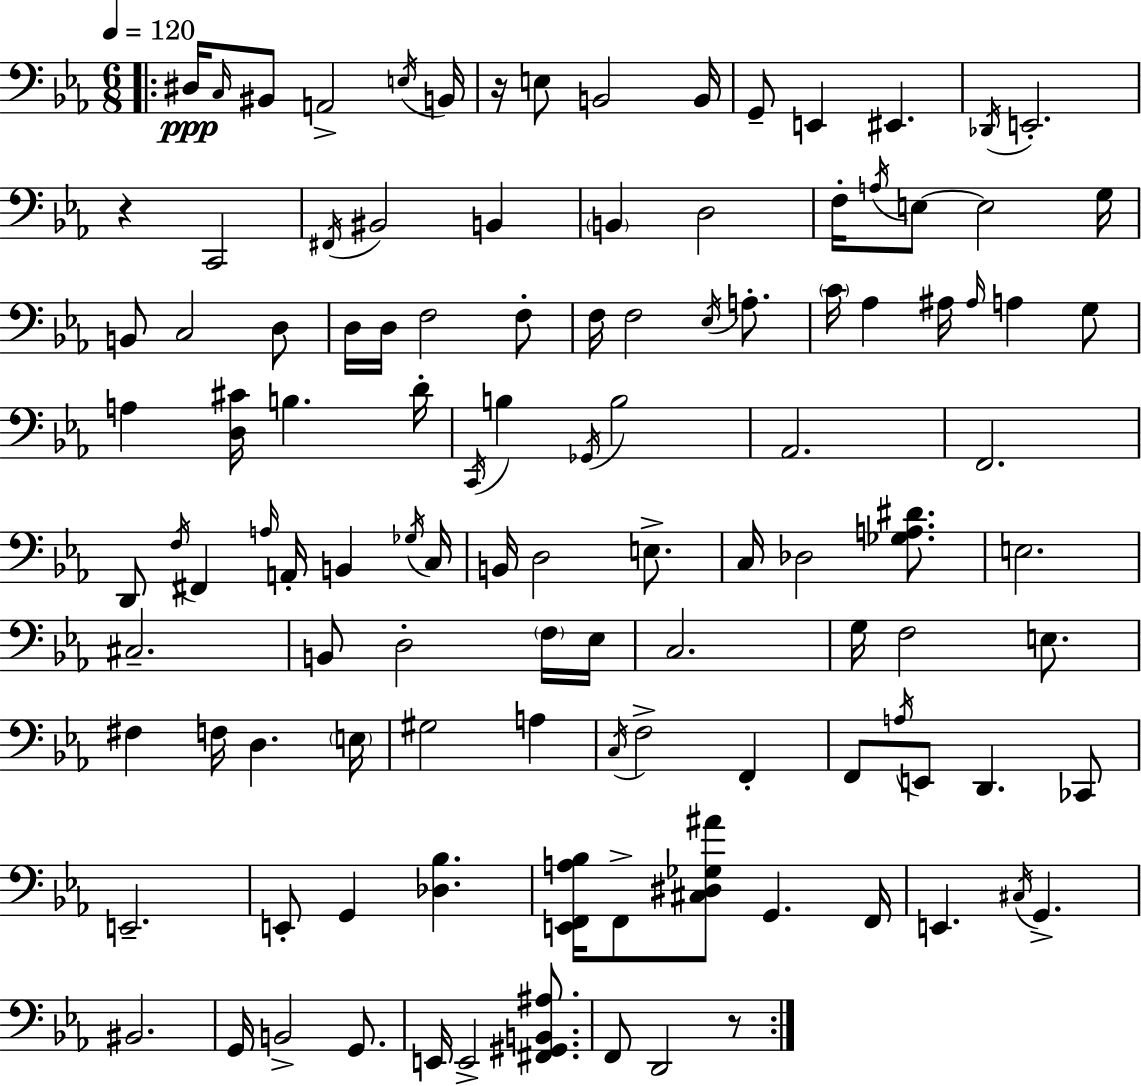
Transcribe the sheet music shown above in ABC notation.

X:1
T:
M:6/8
L:1/8
Q:1/4=120
K:Eb clef=bass
|: !ppp!^D,/2 {C,/2} ^B,, !accent!=A,,4 {/=E,/2} =B,,/2 | z/2 =E, =B,,4 =B,,/2 | !tenuto!G,, =E,,2 ^E,,3 | {/_D,,/2} .=E,,6 |
z2 C,,4 | {/^F,,/2} ^B,,4 =B,,2 | =B,,2 D,4 | .F,/2 {/=A,/2} =E,- =E,4 G,/2 |
=B,, C,4 D, | D,/2 D,/2 F,4 .F, | F,/2 F,4 {/E,/2} .=A,3/2 | C/2 A,2 ^A,/2 {^A,/2} =A,2 G, |
=A,2 [D,^C]/2 =B,3 .D/2 | {/C,,/2} =B,2 {/_G,,/2} =B,4 | A,,6 | F,,6 |
D,, {/F,/2} ^F,,2 {=A,/2} .=A,,/2 =B,,2 {/_G,/2} C,/2 | =B,,/2 D,4 !accent!=E,3/2 | C,/2 _D,4 [_G,=A,^D]3/2 | =E,6 |
!tenuto!^C,6 | =B,, .D,4 F,/2 E,/2 | C,6 | G,/2 F,4 =E,3/2 |
^F,2 =F,/2 D,3 =E,/2 | ^G,4 =A,2 | {/C,/2} !accent!F,4 .F,,2 | F,, {/=A,/2} =E,, D,,3 _C,, |
!tenuto!=E,,6 | .=E,, G,,2 [_D,B,]3 | [=E,,F,,=A,B,]/2 !accent!F,, [^C,^D,_G,^A] =G,,3 F,,/2 | =E,,3 {/^C,/2} !accent!G,,3 |
^B,,6 | G,,/2 !accent!=B,,4 G,,3/2 | =E,,/2 !accent!=E,,4 [^F,,^G,,=B,,^A,]3/2 | F,, D,,4 z :|